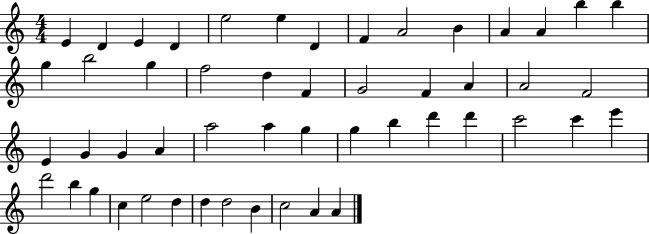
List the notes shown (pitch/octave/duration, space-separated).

E4/q D4/q E4/q D4/q E5/h E5/q D4/q F4/q A4/h B4/q A4/q A4/q B5/q B5/q G5/q B5/h G5/q F5/h D5/q F4/q G4/h F4/q A4/q A4/h F4/h E4/q G4/q G4/q A4/q A5/h A5/q G5/q G5/q B5/q D6/q D6/q C6/h C6/q E6/q D6/h B5/q G5/q C5/q E5/h D5/q D5/q D5/h B4/q C5/h A4/q A4/q